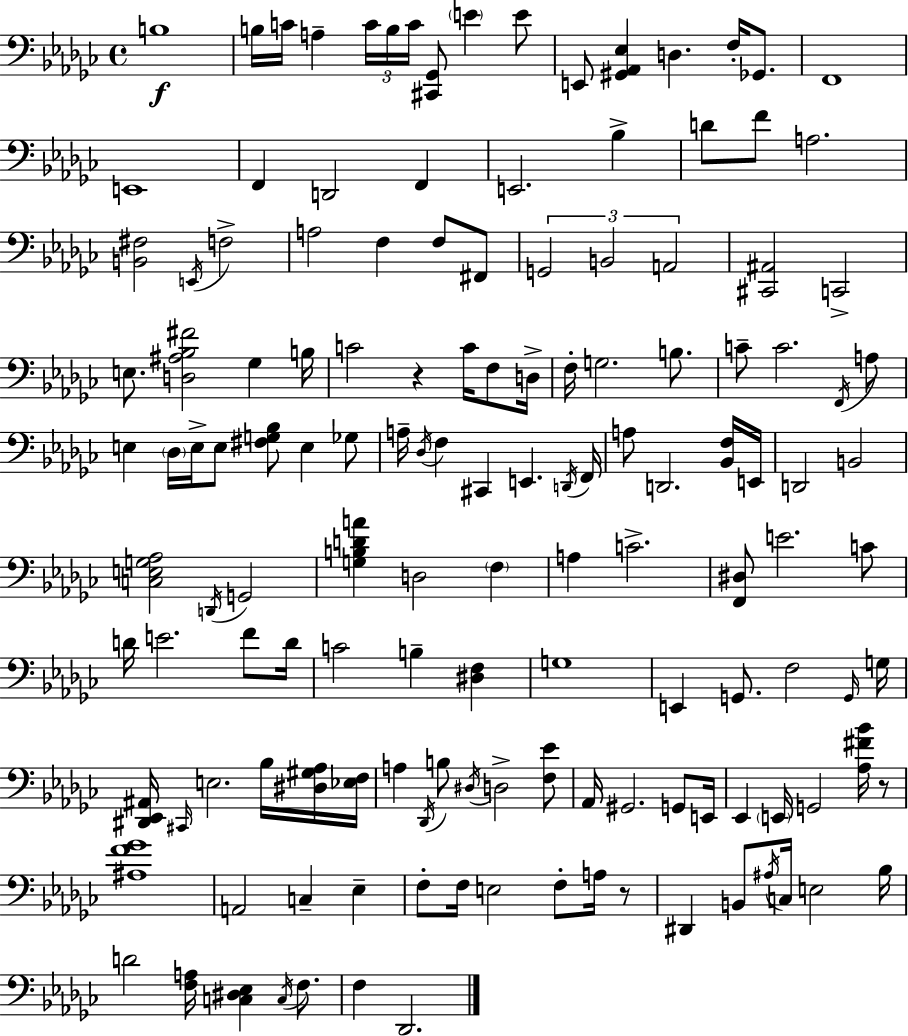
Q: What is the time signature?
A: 4/4